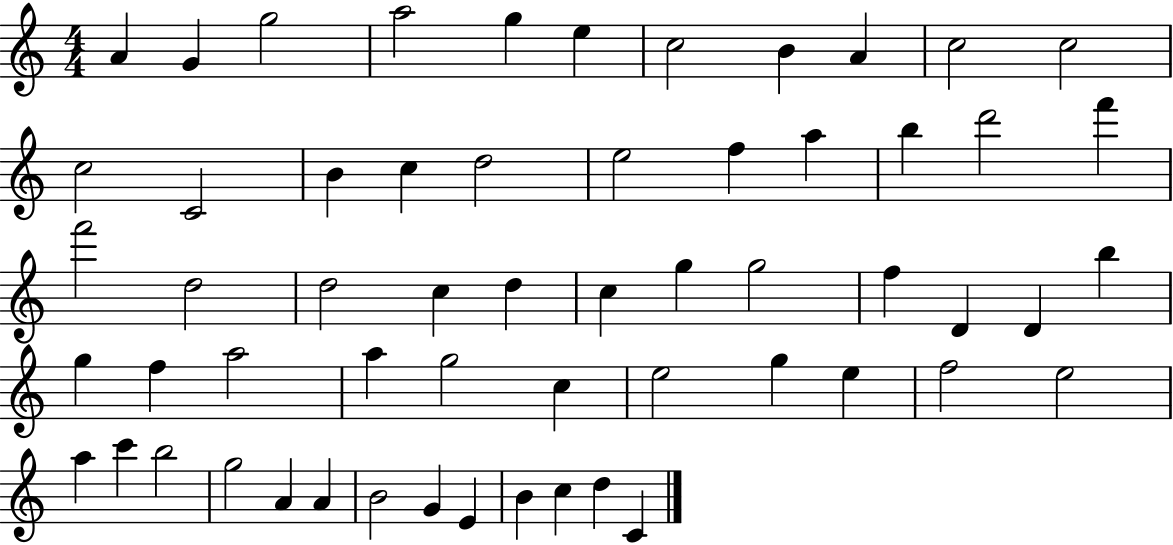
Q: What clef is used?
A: treble